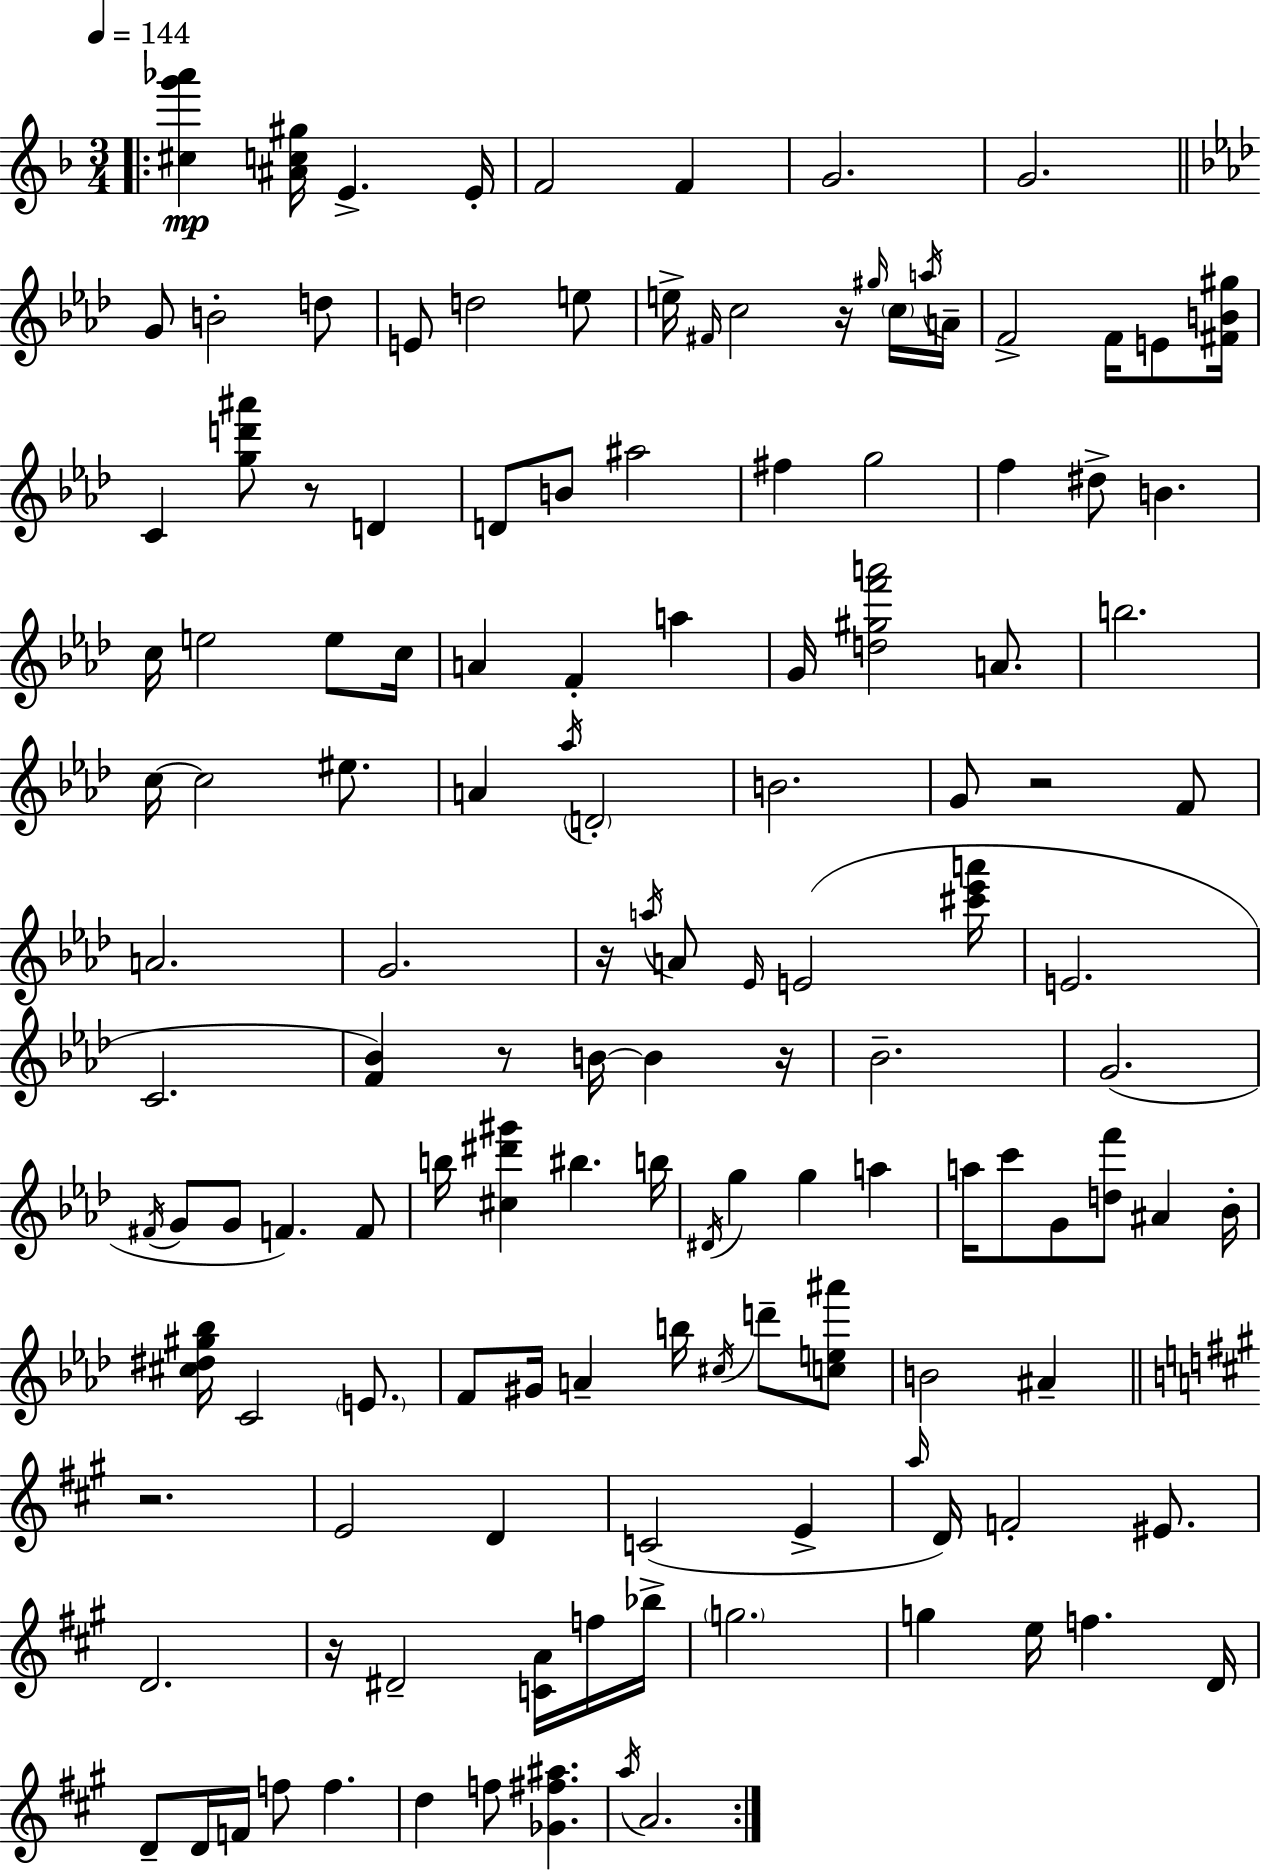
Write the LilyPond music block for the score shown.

{
  \clef treble
  \numericTimeSignature
  \time 3/4
  \key f \major
  \tempo 4 = 144
  \repeat volta 2 { \bar ".|:" <cis'' g''' aes'''>4\mp <ais' c'' gis''>16 e'4.-> e'16-. | f'2 f'4 | g'2. | g'2. | \break \bar "||" \break \key f \minor g'8 b'2-. d''8 | e'8 d''2 e''8 | e''16-> \grace { fis'16 } c''2 r16 \grace { gis''16 } \parenthesize c''16 \acciaccatura { a''16 } a'16-- | f'2-> f'16 e'8 <fis' b' gis''>16 | \break c'4 <g'' d''' ais'''>8 r8 d'4 | d'8 b'8 ais''2 | fis''4 g''2 | f''4 dis''8-> b'4. | \break c''16 e''2 e''8 c''16 | a'4 f'4-. a''4 | g'16 <d'' gis'' f''' a'''>2 a'8. | b''2. | \break c''16~ c''2 eis''8. | a'4 \acciaccatura { aes''16 } \parenthesize d'2-. | b'2. | g'8 r2 f'8 | \break a'2. | g'2. | r16 \acciaccatura { a''16 } a'8 \grace { ees'16 }( e'2 <cis''' ees''' a'''>16 | e'2. | \break c'2. | <f' bes'>4) r8 b'16~ b'4 r16 | bes'2.-- | g'2.( | \break \acciaccatura { fis'16 } g'8 g'8 f'4.) f'8 | b''16 <cis'' dis''' gis'''>4 bis''4. b''16 | \acciaccatura { dis'16 } g''4 g''4 a''4 | a''16 c'''8 g'8 <d'' f'''>8 ais'4 bes'16-. | \break <cis'' dis'' gis'' bes''>16 c'2 \parenthesize e'8. | f'8 gis'16 a'4-- b''16 \acciaccatura { cis''16 } d'''8-- <c'' e'' ais'''>8 | b'2 ais'4-- | \bar "||" \break \key a \major r2. | e'2 d'4 | c'2( e'4-> | \grace { a''16 } d'16) f'2-. eis'8. | \break d'2. | r16 dis'2-- <c' a'>16 f''16 bes''16-> | \parenthesize g''2. | g''4 e''16 f''4. d'16 | \break d'8-- d'16 f'16 f''8 f''4. | d''4 f''8 <ges' fis'' ais''>4. | \acciaccatura { a''16 } a'2. | }
}